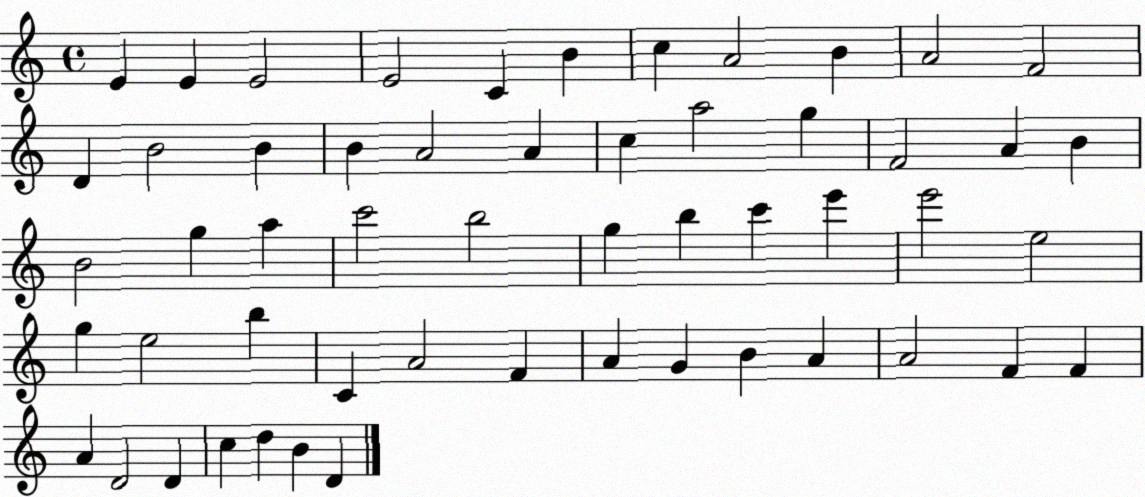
X:1
T:
M:C
L:1/8
K:C
E2 E2 E4 | E4 C2 B2 | c2 A4 B2 | A4 F4 |
D2 B4 B2 | B2 A4 A2 | c2 a4 g2 | F4 A2 B2 |
B4 g2 a2 | c'4 b4 | g2 b2 c'2 e'2 | e'4 e4 |
g2 e4 b2 | C2 A4 F2 | A2 G2 B2 A2 | A4 F2 F2 |
A2 D4 D2 | c2 d2 B2 D2 |]